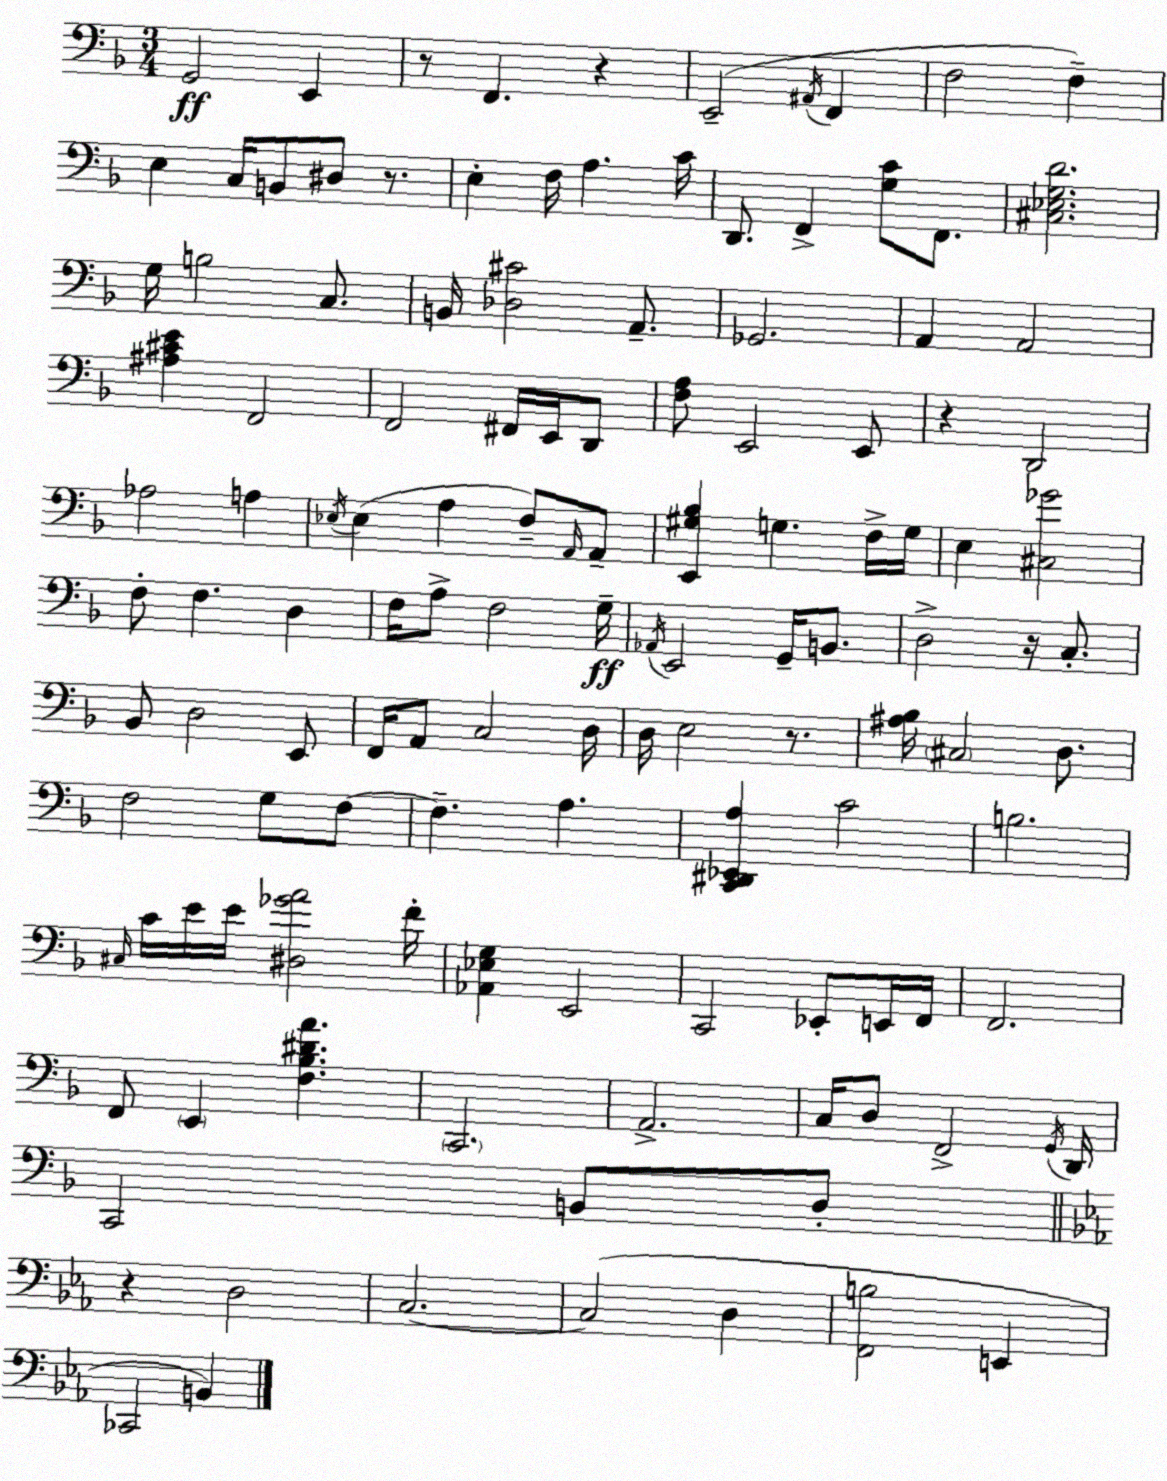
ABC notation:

X:1
T:
M:3/4
L:1/8
K:F clef=bass
!ff!G,,4 E,,2 | z F,,3 z2 | (!tenuto!E,,4 {/^A,,/2} F,,2 | F,4 !tenuto!F,2) |
E,2 C,/2 =B,, ^D, z3/2 | .E,2 F,/2 A,3 C/2 | D,,3/2 !accent!F,,2 [G,C] F,,3/2 | [^C,_E,G,D]6 |
G,/2 =B,4 C,3/2 | =B,,/2 [_D,^C]4 !tenuto!A,,3/2 | _G,,6 | A,,2 A,,4 |
[^A,^CE]2 F,,4 | F,,4 ^F,,/2 E,,/2 D,, | [F,A,] E,,4 E,, | z2 D,,4 |
_A,4 =A,2 | {/_E,/2} (_E,2 A,2 !tenuto!F,) {A,,/2} !tenuto!A,, | [E,,^G,B,]2 =G,3 !accent!F,/2 =G,/2 | E,2 [^C,_G]4 |
.F, F,3 D,2 | F,/2 !accent!A, F,4 !ff!!tenuto!G,/2 | {/_A,,/2} E,,4 !tenuto!G,,/2 =B,,3/2 | !accent!D,4 z/2 .C,3/2 |
B,, D,4 E,, | F,,/2 A,, C,4 D,/2 | D,/2 E,4 z3/2 | [^A,B,]/2 ^C,4 D,3/2 |
F,4 G, F,- | !tenuto!F,3 A,3 | [C,,^D,,_E,,A,]2 C4 | =B,6 |
{^C,/2} =C/2 E/2 E/2 [^D,_GA]4 .F/2 | [_A,,_E,G,]2 =E,,4 | C,,4 ._E,, =E,,/2 F,,/2 | F,,6 |
F,, E,,2 [F,B,^DA]3 | C,,6 | !accent!A,,6 | C,/2 D, !accent!F,,4 {/G,,/2} D,,/2 |
C,,4 =B,, .D, ||
K:Eb clef=bass
z2 D,4 | C,6- | (C,4 D,2 | [F,,=B,]4 =E,,2 |
_C,,4 =B,,2) |]